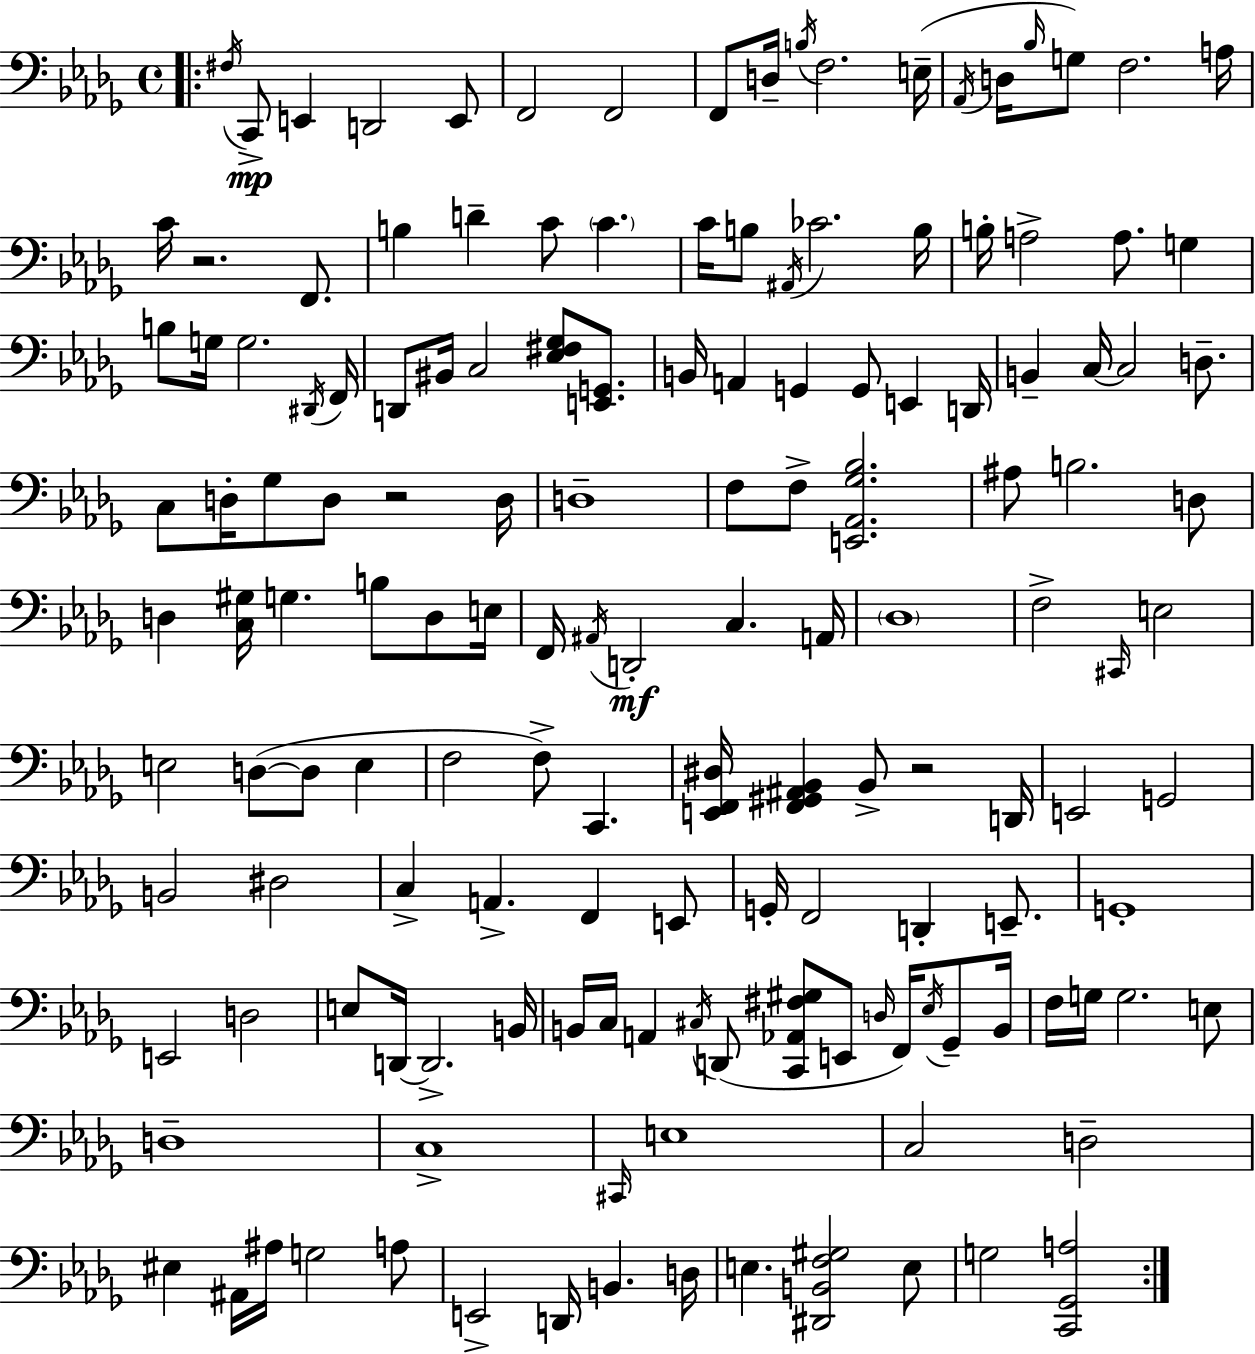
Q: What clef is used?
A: bass